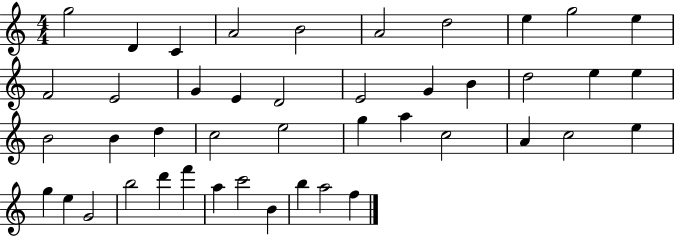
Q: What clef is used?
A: treble